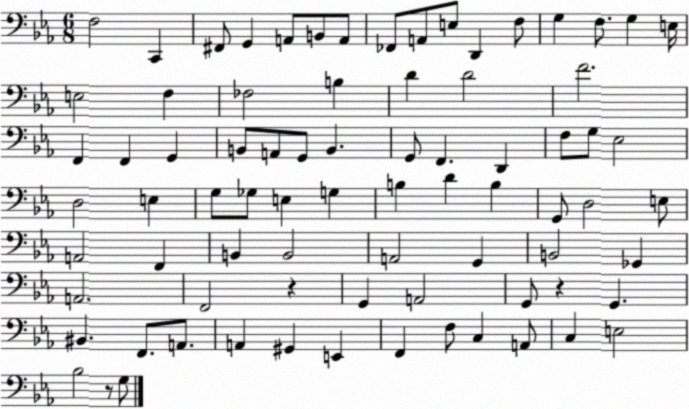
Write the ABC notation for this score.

X:1
T:
M:6/8
L:1/8
K:Eb clef=bass
F,4 C,,2 | ^F,, G,,2 =A,, =B,, =A,, | _F,, =A,, =E, D,,2 =F, | G,2 F,3/2 G,2 =E,/2 |
=E,4 F,2 | _F,4 =B,2 | D2 D4 | F6 |
F,,2 F,,2 G,,2 | =B,, =A,, G,, =B,,3 | G,, F,,3 D,,2 | F, G, E,4 |
D,4 =E,2 | G, _G, =E,2 =G,2 | =B,2 D2 =B,2 | G,, D,4 =E, |
=A,,4 F,,2 | =B,,2 =B,,4 | =A,,4 G,,2 | =B,,4 _G,,2 |
=A,,6 | F,,4 z2 | G,,2 =A,,4 | G,, z2 G,,3 |
^B,,3 F,,3/2 =A,,3/2 | =A,,2 ^G,,2 =E,,2 | F,,2 F, C,2 =A,, | C,2 =E,4 |
B,4 z G, |]